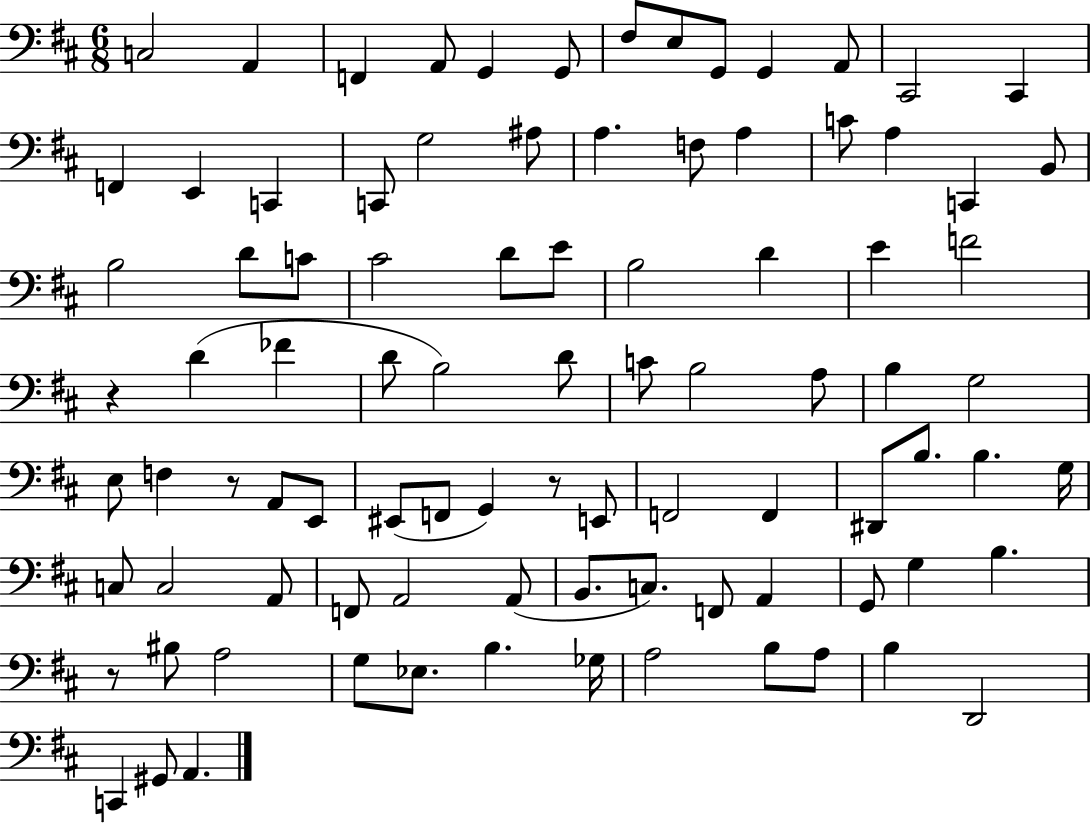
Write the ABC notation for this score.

X:1
T:
M:6/8
L:1/8
K:D clef=bass
=C,4 A,,2 | =F,,2 A,, G,,2 G,, | F, E, G,, G,,2 A,, | C,,4 C,,2 |
=F,,2 E,,2 =C,,2 | =C,, G,4 ^A, | A,3 =F, A,2 | =C A,2 =C,,2 B,, |
B,4 D =C | C4 D E | B,4 D2 | E2 =F4 |
z2 (D2 _F2 | D B,4) D | =C B,4 A, | B,2 G,4 |
E, =F,2 z A,, E,, | (^E,, =F,, G,,2) z =E,, | =F,,4 =F,,2 | ^D,, B,3/2 B,3 G,/2 |
=C, =C,4 A,, | =F,, A,,4 (A,, | B,,3/2 =C,3/2) =F,, A,,2 | G,, G,2 B,3 |
z ^B, A,4 | G, _E,3/2 B,3 _G,/2 | A,4 B, A, | B,2 D,,4 |
=C,,2 ^G,, A,,3 |]